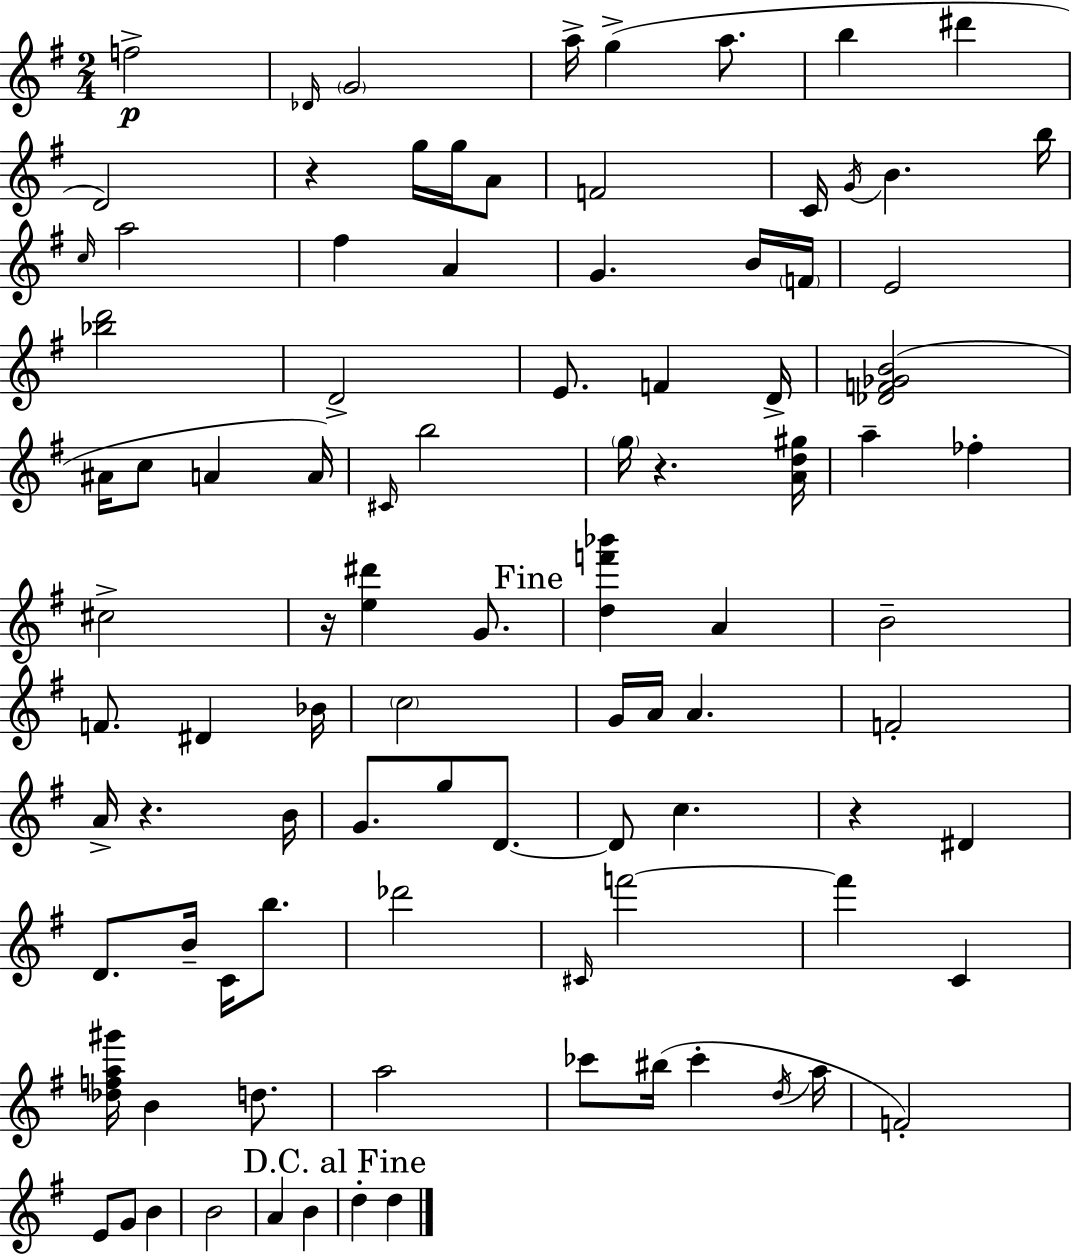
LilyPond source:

{
  \clef treble
  \numericTimeSignature
  \time 2/4
  \key g \major
  f''2->\p | \grace { des'16 } \parenthesize g'2 | a''16-> g''4->( a''8. | b''4 dis'''4 | \break d'2) | r4 g''16 g''16 a'8 | f'2 | c'16 \acciaccatura { g'16 } b'4. b''16 | \break \grace { c''16 } a''2 | fis''4 a'4 | g'4. b'16 \parenthesize f'16 | e'2 | \break <bes'' d'''>2 | d'2-> | e'8. f'4 d'16-> | <des' f' ges' b'>2( | \break ais'16 c''8 a'4 a'16) | \grace { cis'16 } b''2 | \parenthesize g''16 r4. <a' d'' gis''>16 | a''4-- fes''4-. | \break cis''2-> | r16 <e'' dis'''>4 g'8. | \once \override Score.RehearsalMark.break-visibility = #begin-of-line-invisible \once \override Score.RehearsalMark.self-alignment-X = #RIGHT \mark "Fine" <d'' f''' bes'''>4 a'4 | b'2-- | \break f'8. dis'4 bes'16 | \parenthesize c''2 | g'16 a'16 a'4. | f'2-. | \break a'16-> r4. b'16 | g'8. g''8 d'8.~ | d'8 c''4. | r4 dis'4 | \break d'8. b'16-- c'16 b''8. | des'''2 | \grace { cis'16 } f'''2~ | f'''4 c'4 | \break <des'' f'' a'' gis'''>16 b'4 d''8. | a''2 | ces'''8 bis''16( ces'''4-. \acciaccatura { d''16 } a''16 | f'2-.) | \break e'8 g'8 b'4 | b'2 | a'4 b'4 | d''4-. d''4 | \break \once \override Score.RehearsalMark.break-visibility = #begin-of-line-invisible \once \override Score.RehearsalMark.self-alignment-X = #RIGHT \mark "D.C. al Fine" \bar "|."
}